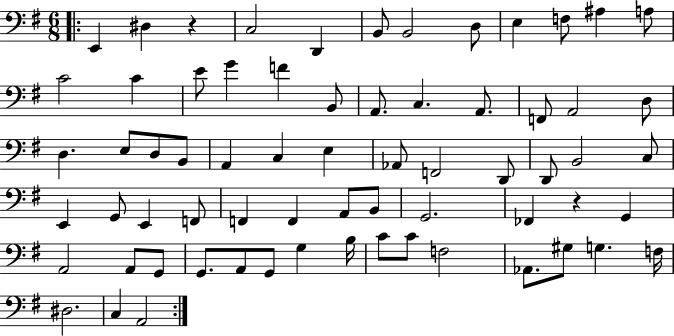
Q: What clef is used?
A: bass